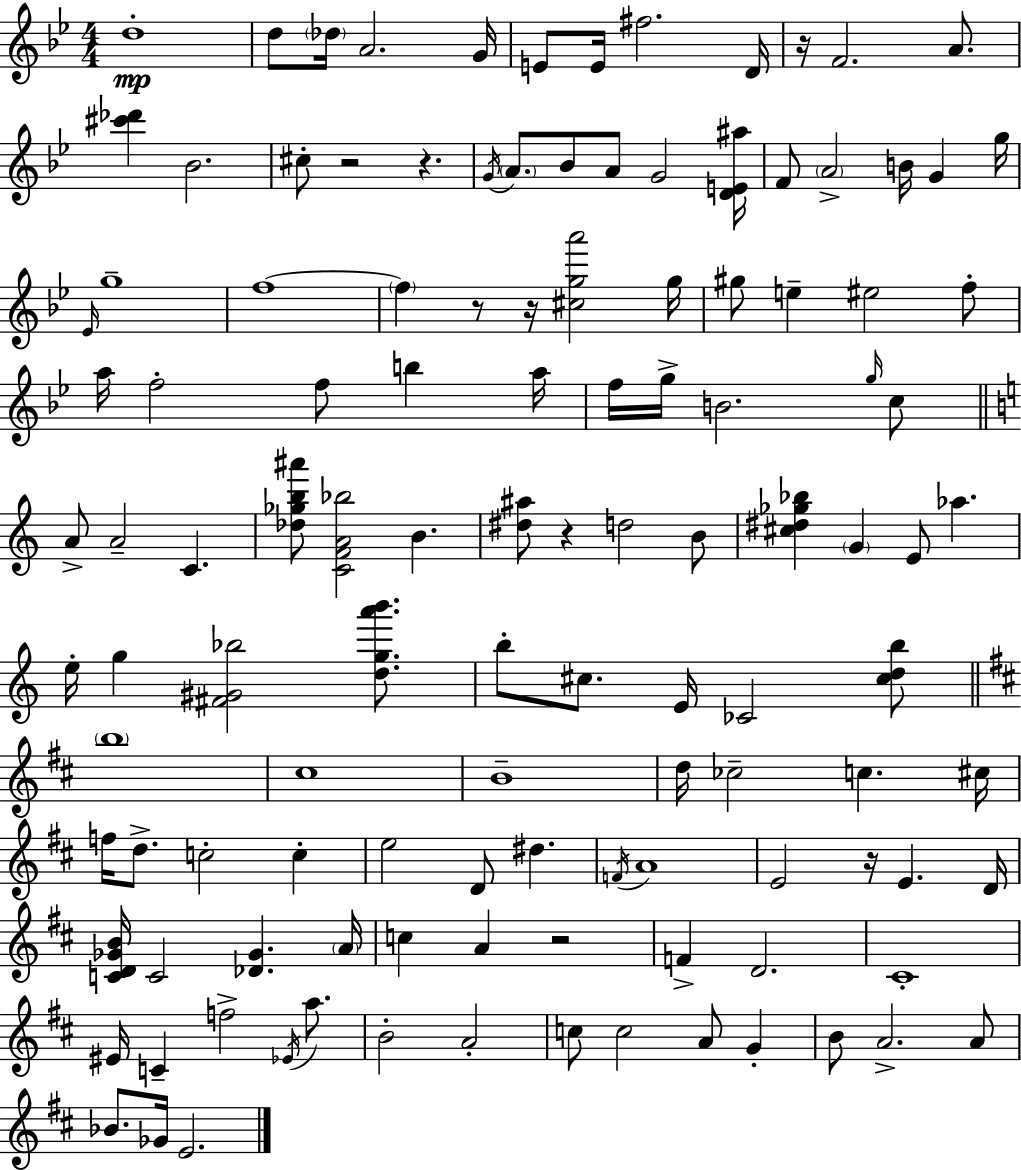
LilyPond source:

{
  \clef treble
  \numericTimeSignature
  \time 4/4
  \key bes \major
  d''1-.\mp | d''8 \parenthesize des''16 a'2. g'16 | e'8 e'16 fis''2. d'16 | r16 f'2. a'8. | \break <cis''' des'''>4 bes'2. | cis''8-. r2 r4. | \acciaccatura { g'16 } \parenthesize a'8. bes'8 a'8 g'2 <d' e' ais''>16 | f'8 \parenthesize a'2-> b'16 g'4 g''16 | \break \grace { ees'16 } g''1-- | f''1~ | \parenthesize f''4 r8 r16 <cis'' g'' a'''>2 g''16 | gis''8 e''4-- eis''2 f''8-. | \break a''16 f''2-. f''8 b''4 a''16 | f''16 g''16-> b'2. \grace { g''16 } c''8 | \bar "||" \break \key a \minor a'8-> a'2-- c'4. | <des'' ges'' b'' ais'''>8 <c' f' a' bes''>2 b'4. | <dis'' ais''>8 r4 d''2 b'8 | <cis'' dis'' ges'' bes''>4 \parenthesize g'4 e'8 aes''4. | \break e''16-. g''4 <fis' gis' bes''>2 <d'' g'' a''' b'''>8. | b''8-. cis''8. e'16 ces'2 <cis'' d'' b''>8 | \bar "||" \break \key d \major \parenthesize b''1 | cis''1 | b'1-- | d''16 ces''2-- c''4. cis''16 | \break f''16 d''8.-> c''2-. c''4-. | e''2 d'8 dis''4. | \acciaccatura { f'16 } a'1 | e'2 r16 e'4. d'16 | \break <c' d' ges' b'>16 c'2 <des' ges'>4. \parenthesize a'16 | c''4 a'4 r2 | f'4-> d'2. | cis'1-. | \break eis'16 c'4-- f''2-> \acciaccatura { ees'16 } a''8. | b'2-. a'2-. | c''8 c''2 a'8 g'4-. | b'8 a'2.-> a'8 | \break bes'8. ges'16 e'2. | \bar "|."
}